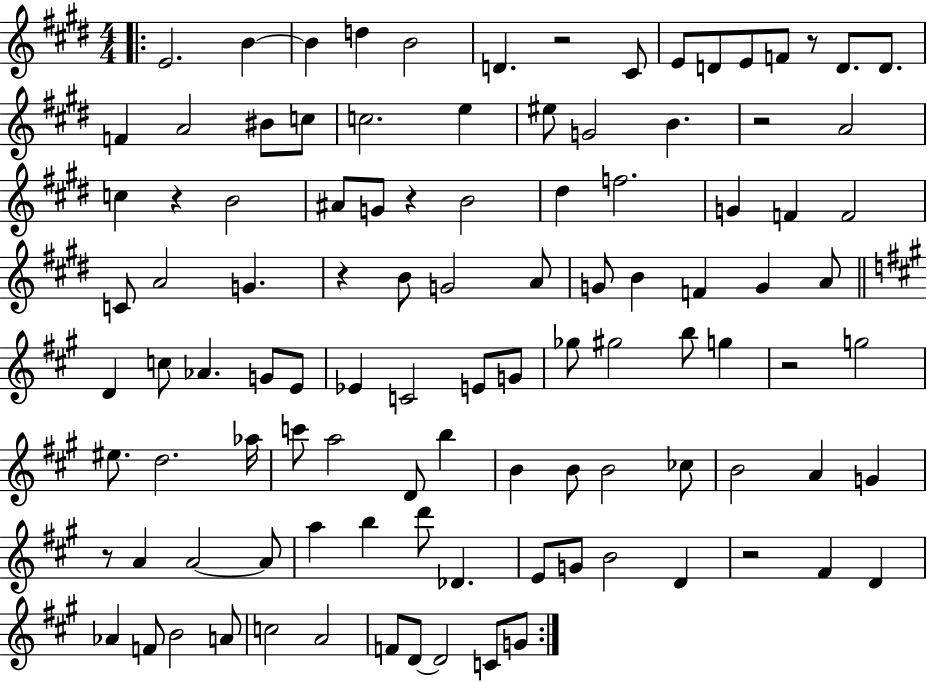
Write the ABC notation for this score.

X:1
T:
M:4/4
L:1/8
K:E
|: E6 B2- | B2 =d2 B4 | =D3 z4 C | E =D E =F z =D3/2 =D3/2 |
=F2 A4 ^B =c | =c6 e2 | ^e =G4 B3 | z4 A4 |
=c2 z2 B4 | ^A =G z2 B4 | d2 =f6 | =G2 =F2 =F4 |
=C A4 =G3 | z2 B =G4 A | =G B2 =F2 =G2 A ||
K:A
D2 =c _A3 =G E | _E2 =C4 =E =G | _g ^g4 b =g2 | z4 =g4 |
^e3/2 d6 _a/2 | =c' a4 D b2 | B2 B B4 _c | B4 A2 =G2 |
z A2 A4- A | a2 b2 d' _D3 | E =G B4 D2 | z4 F2 D2 |
_A2 =F B4 =A | =c4 A4 | =F D- D4 =C =G :|